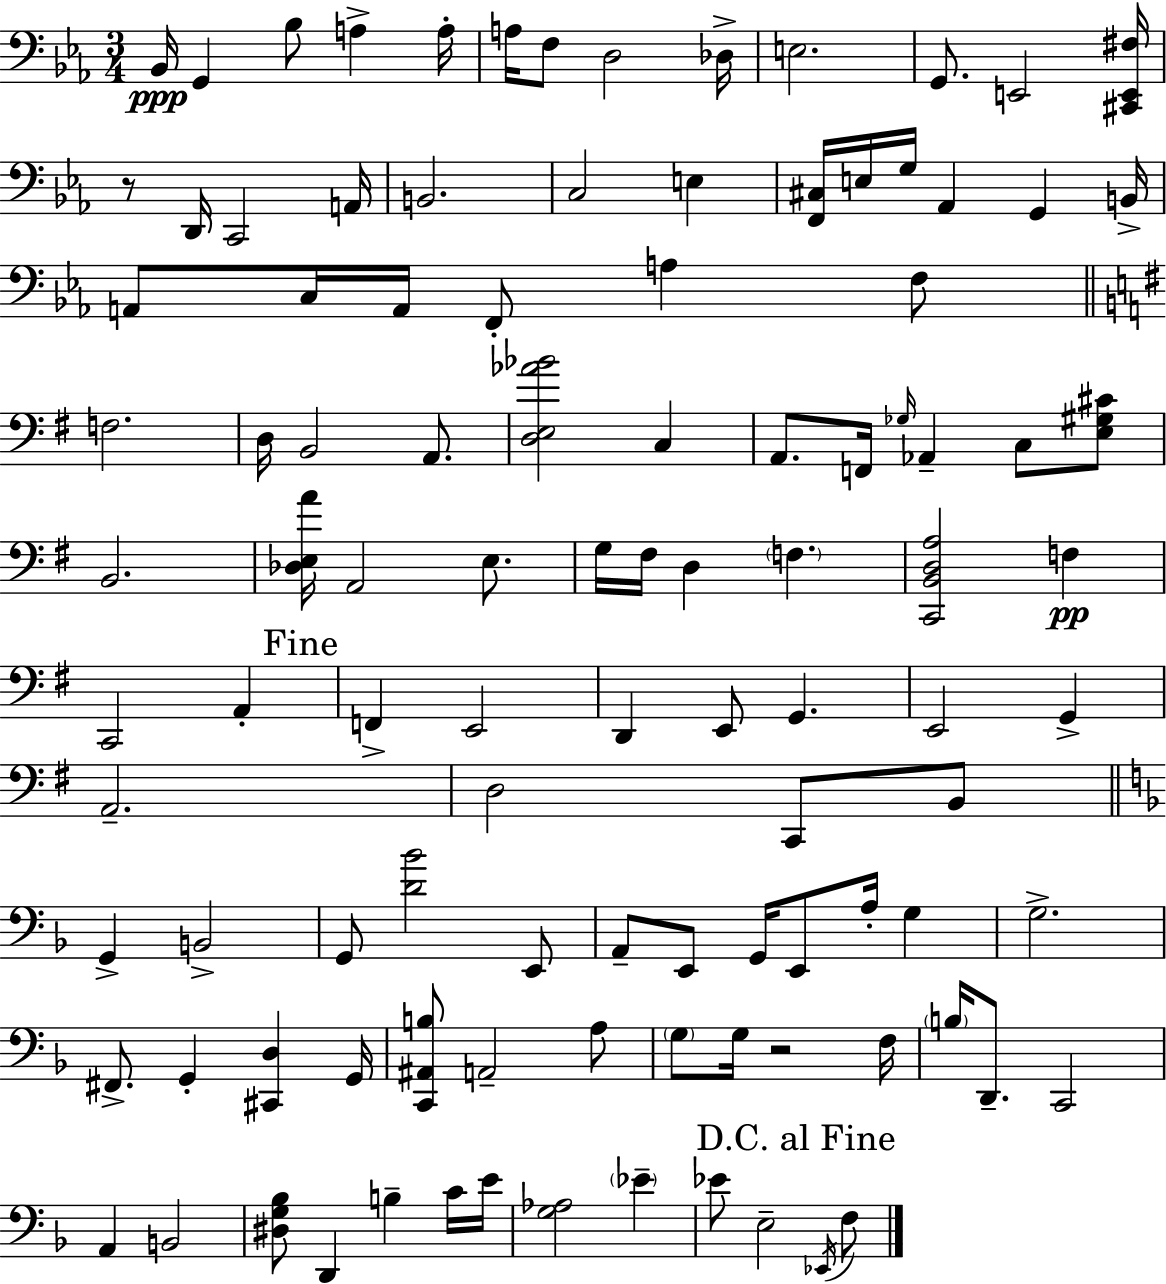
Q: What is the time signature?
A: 3/4